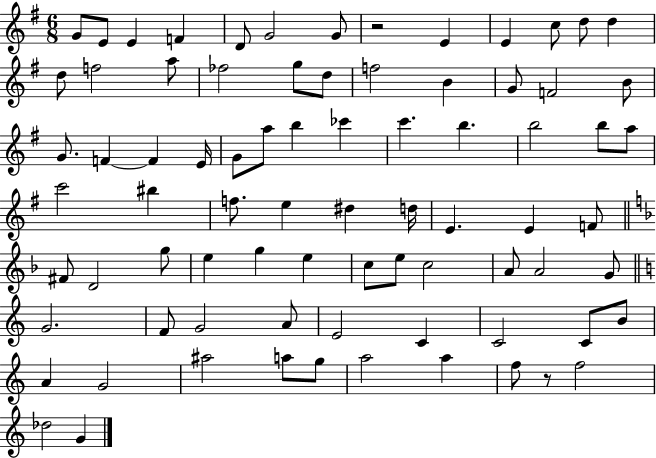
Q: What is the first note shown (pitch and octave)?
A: G4